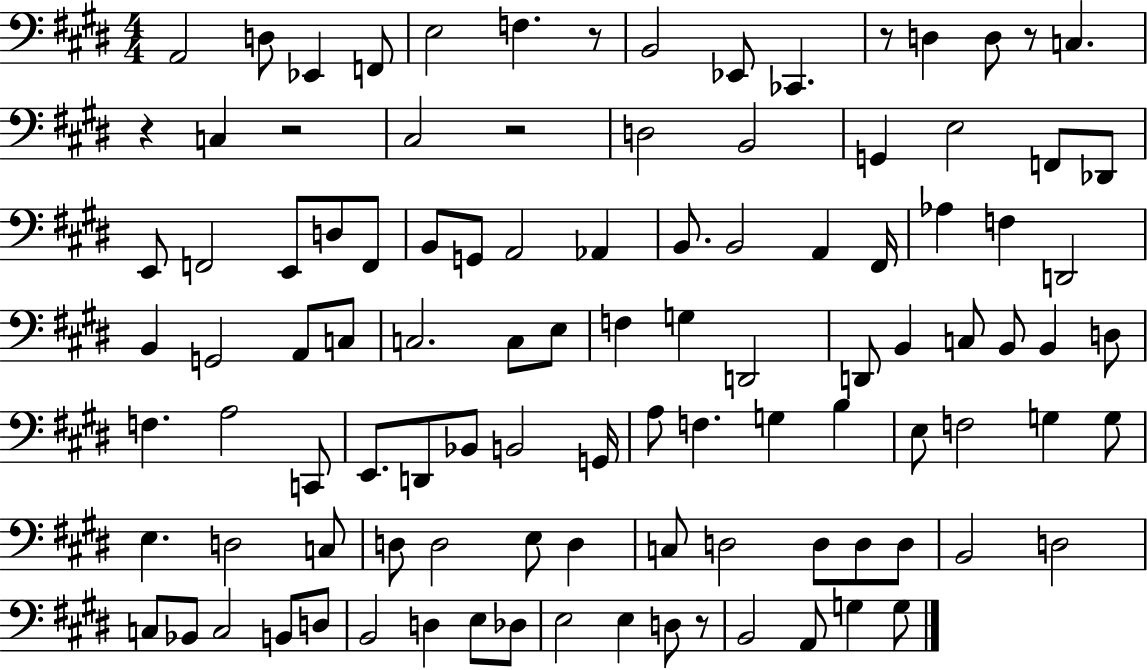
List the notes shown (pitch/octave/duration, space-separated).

A2/h D3/e Eb2/q F2/e E3/h F3/q. R/e B2/h Eb2/e Cb2/q. R/e D3/q D3/e R/e C3/q. R/q C3/q R/h C#3/h R/h D3/h B2/h G2/q E3/h F2/e Db2/e E2/e F2/h E2/e D3/e F2/e B2/e G2/e A2/h Ab2/q B2/e. B2/h A2/q F#2/s Ab3/q F3/q D2/h B2/q G2/h A2/e C3/e C3/h. C3/e E3/e F3/q G3/q D2/h D2/e B2/q C3/e B2/e B2/q D3/e F3/q. A3/h C2/e E2/e. D2/e Bb2/e B2/h G2/s A3/e F3/q. G3/q B3/q E3/e F3/h G3/q G3/e E3/q. D3/h C3/e D3/e D3/h E3/e D3/q C3/e D3/h D3/e D3/e D3/e B2/h D3/h C3/e Bb2/e C3/h B2/e D3/e B2/h D3/q E3/e Db3/e E3/h E3/q D3/e R/e B2/h A2/e G3/q G3/e